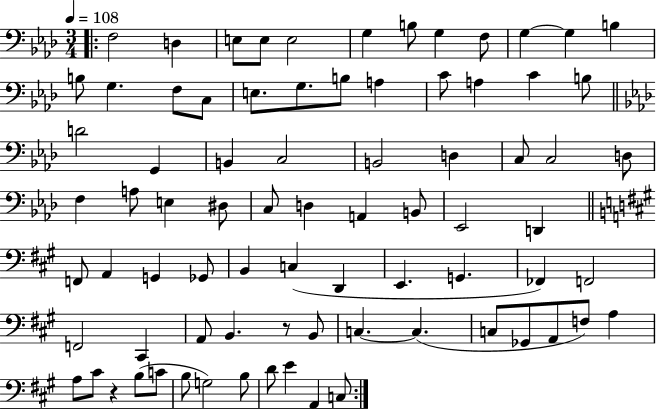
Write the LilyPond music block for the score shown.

{
  \clef bass
  \numericTimeSignature
  \time 3/4
  \key aes \major
  \tempo 4 = 108
  \repeat volta 2 { \bar ".|:" f2 d4 | e8 e8 e2 | g4 b8 g4 f8 | g4~ g4 b4 | \break b8 g4. f8 c8 | e8. g8. b8 a4 | c'8 a4 c'4 b8 | \bar "||" \break \key aes \major d'2 g,4 | b,4 c2 | b,2 d4 | c8 c2 d8 | \break f4 a8 e4 dis8 | c8 d4 a,4 b,8 | ees,2 d,4 | \bar "||" \break \key a \major f,8 a,4 g,4 ges,8 | b,4 c4( d,4 | e,4. g,4. | fes,4) f,2 | \break f,2 cis,4 | a,8 b,4. r8 b,8 | c4.~ c4.( | c8 ges,8 a,8 f8) a4 | \break a8 cis'8 r4 b8( c'8 | b8 g2) b8 | d'8 e'4 a,4 c8 | }
}